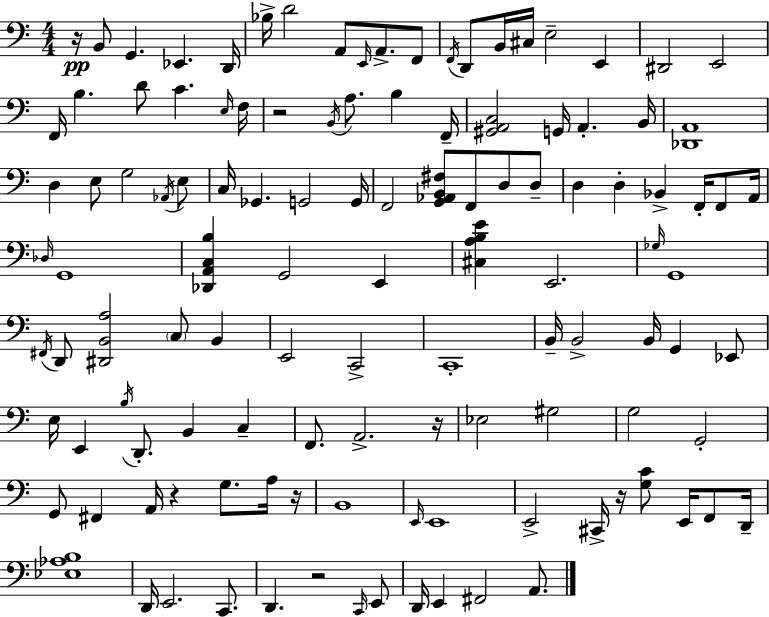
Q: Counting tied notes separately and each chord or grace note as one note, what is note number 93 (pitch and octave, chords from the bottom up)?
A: B2